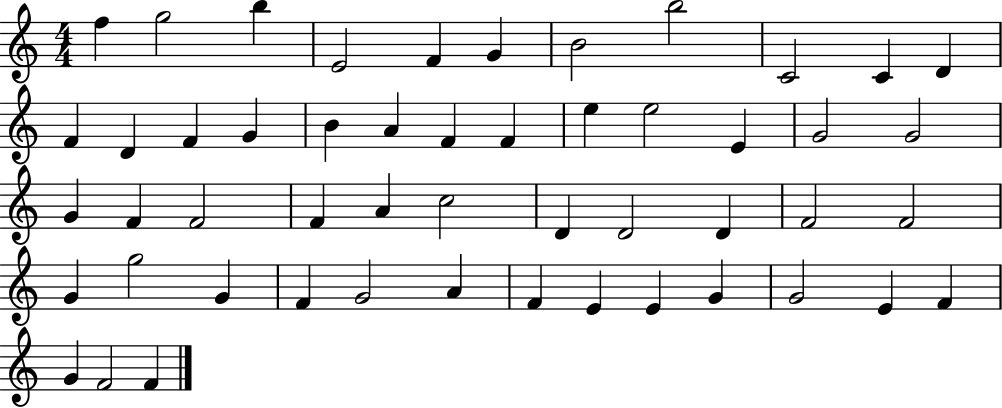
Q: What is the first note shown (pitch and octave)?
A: F5